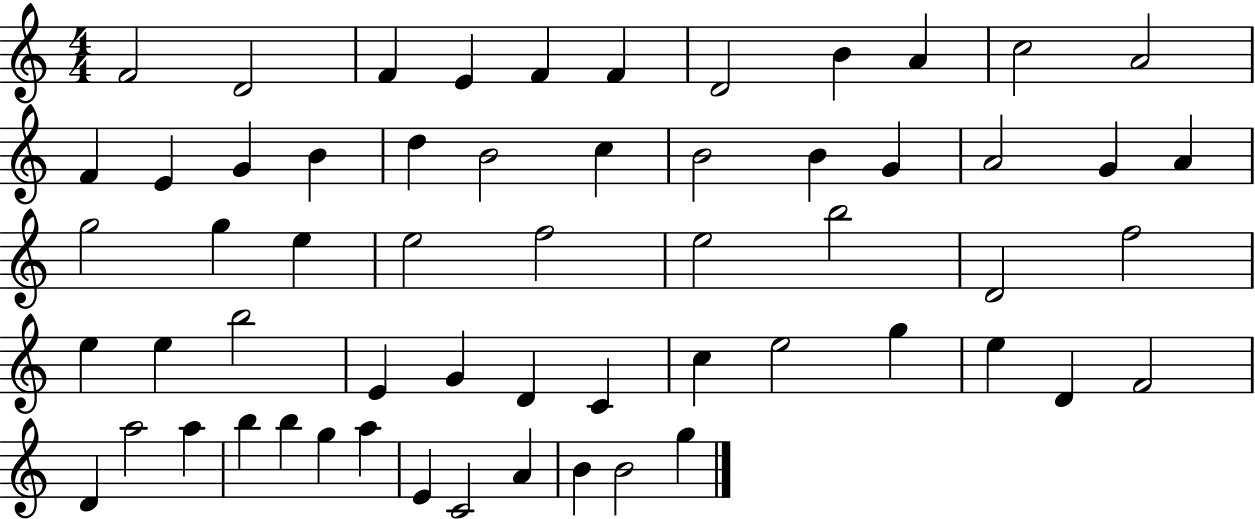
X:1
T:
M:4/4
L:1/8
K:C
F4 D4 | F2 E2 F2 F2 | D4 B2 A2 | c4 A4 |
F2 E2 G2 B2 | d2 B4 c2 | B4 B2 G2 | A4 G2 A2 |
g4 g2 e2 | e4 f4 | e4 b4 | D4 f4 |
e2 e2 b4 | E2 G2 D2 C2 | c2 e4 g2 | e2 D2 F4 |
D2 a4 a2 | b2 b2 g2 a2 | E2 C4 A2 | B2 B4 g2 |]